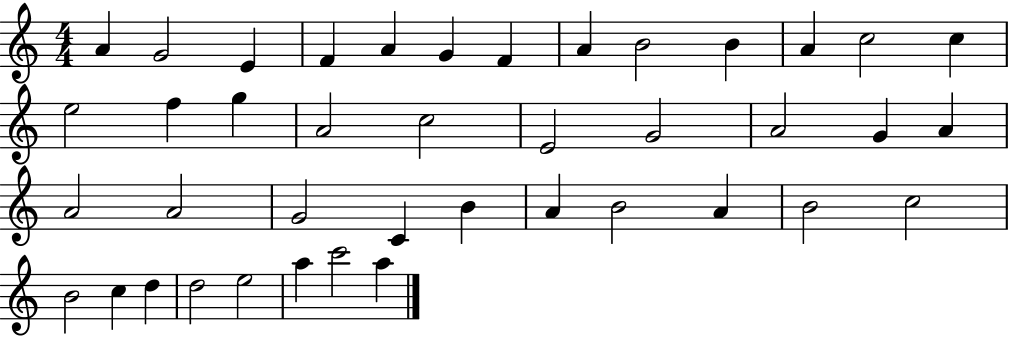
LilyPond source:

{
  \clef treble
  \numericTimeSignature
  \time 4/4
  \key c \major
  a'4 g'2 e'4 | f'4 a'4 g'4 f'4 | a'4 b'2 b'4 | a'4 c''2 c''4 | \break e''2 f''4 g''4 | a'2 c''2 | e'2 g'2 | a'2 g'4 a'4 | \break a'2 a'2 | g'2 c'4 b'4 | a'4 b'2 a'4 | b'2 c''2 | \break b'2 c''4 d''4 | d''2 e''2 | a''4 c'''2 a''4 | \bar "|."
}